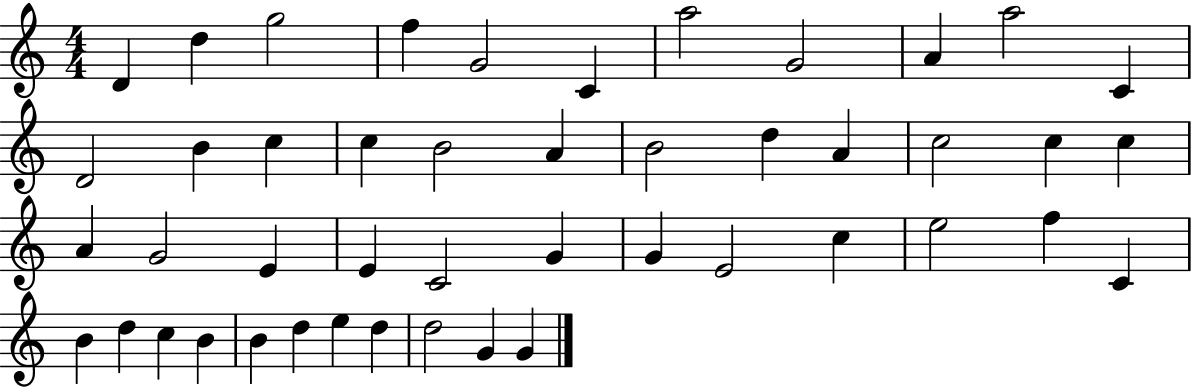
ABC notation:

X:1
T:
M:4/4
L:1/8
K:C
D2 d2 g4 | f2 G4 C2 | a4 G4 | A2 a4 C2 |
D4 B2 c2 | c2 B4 A2 | B4 d2 A2 | c4 c2 c2 |
A2 G4 E2 | E2 C4 G2 | G2 E4 c2 | e4 f2 C2 |
B2 d2 c2 B2 | B2 d2 e2 d2 | d4 G2 G2 |]